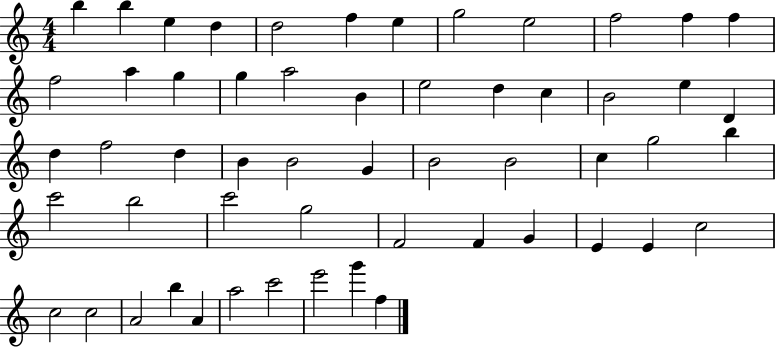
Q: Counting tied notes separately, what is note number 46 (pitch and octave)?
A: C5